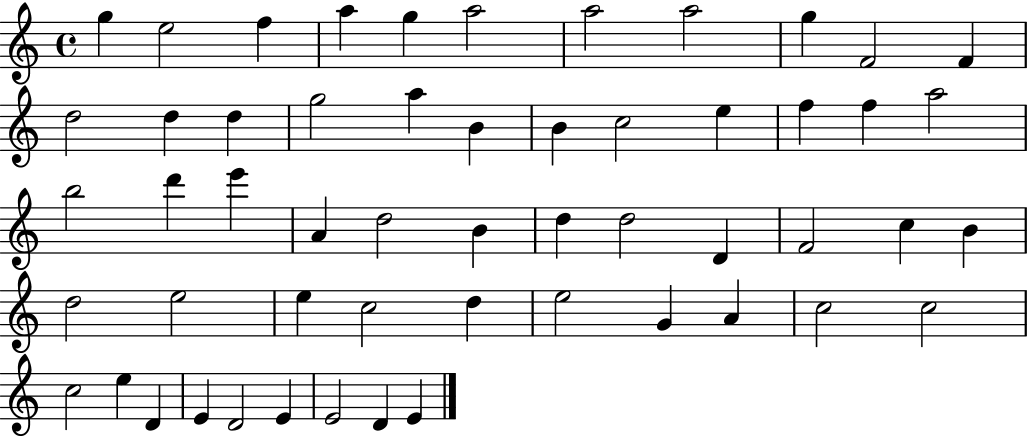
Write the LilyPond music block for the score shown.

{
  \clef treble
  \time 4/4
  \defaultTimeSignature
  \key c \major
  g''4 e''2 f''4 | a''4 g''4 a''2 | a''2 a''2 | g''4 f'2 f'4 | \break d''2 d''4 d''4 | g''2 a''4 b'4 | b'4 c''2 e''4 | f''4 f''4 a''2 | \break b''2 d'''4 e'''4 | a'4 d''2 b'4 | d''4 d''2 d'4 | f'2 c''4 b'4 | \break d''2 e''2 | e''4 c''2 d''4 | e''2 g'4 a'4 | c''2 c''2 | \break c''2 e''4 d'4 | e'4 d'2 e'4 | e'2 d'4 e'4 | \bar "|."
}